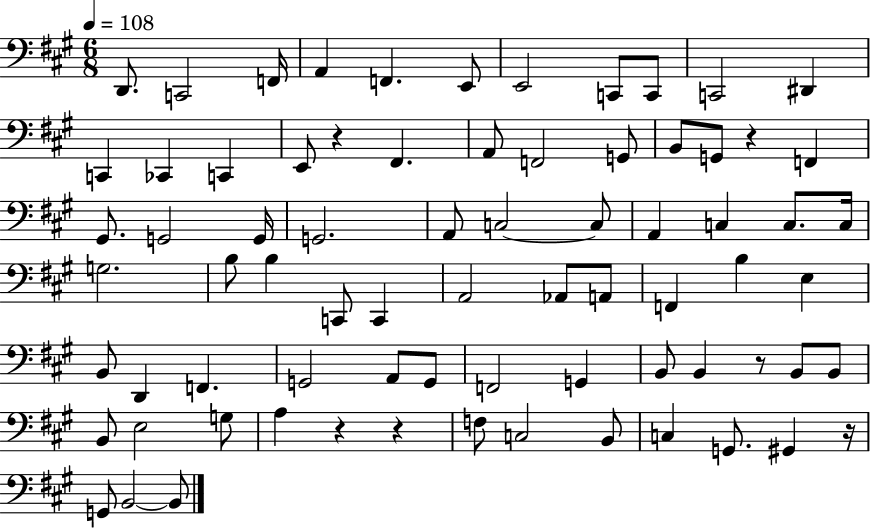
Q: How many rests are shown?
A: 6